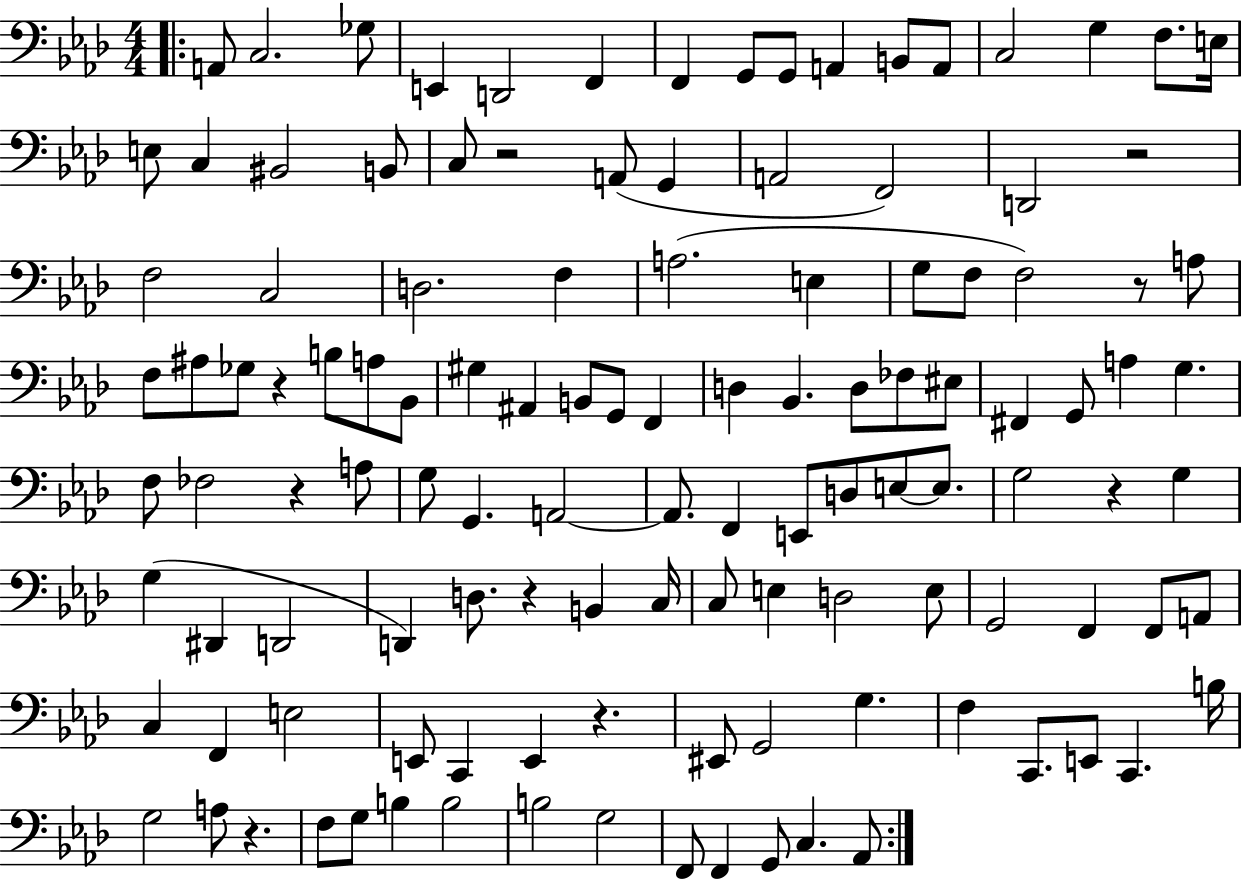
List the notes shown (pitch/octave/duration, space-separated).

A2/e C3/h. Gb3/e E2/q D2/h F2/q F2/q G2/e G2/e A2/q B2/e A2/e C3/h G3/q F3/e. E3/s E3/e C3/q B#2/h B2/e C3/e R/h A2/e G2/q A2/h F2/h D2/h R/h F3/h C3/h D3/h. F3/q A3/h. E3/q G3/e F3/e F3/h R/e A3/e F3/e A#3/e Gb3/e R/q B3/e A3/e Bb2/e G#3/q A#2/q B2/e G2/e F2/q D3/q Bb2/q. D3/e Fb3/e E#3/e F#2/q G2/e A3/q G3/q. F3/e Fb3/h R/q A3/e G3/e G2/q. A2/h A2/e. F2/q E2/e D3/e E3/e E3/e. G3/h R/q G3/q G3/q D#2/q D2/h D2/q D3/e. R/q B2/q C3/s C3/e E3/q D3/h E3/e G2/h F2/q F2/e A2/e C3/q F2/q E3/h E2/e C2/q E2/q R/q. E#2/e G2/h G3/q. F3/q C2/e. E2/e C2/q. B3/s G3/h A3/e R/q. F3/e G3/e B3/q B3/h B3/h G3/h F2/e F2/q G2/e C3/q. Ab2/e